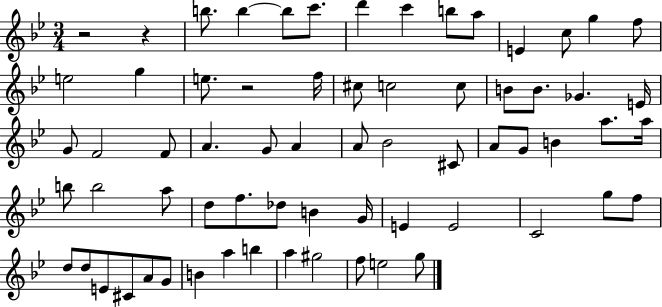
R/h R/q B5/e. B5/q B5/e C6/e. D6/q C6/q B5/e A5/e E4/q C5/e G5/q F5/e E5/h G5/q E5/e. R/h F5/s C#5/e C5/h C5/e B4/e B4/e. Gb4/q. E4/s G4/e F4/h F4/e A4/q. G4/e A4/q A4/e Bb4/h C#4/e A4/e G4/e B4/q A5/e. A5/s B5/e B5/h A5/e D5/e F5/e. Db5/e B4/q G4/s E4/q E4/h C4/h G5/e F5/e D5/e D5/e E4/e C#4/e A4/e G4/e B4/q A5/q B5/q A5/q G#5/h F5/e E5/h G5/e